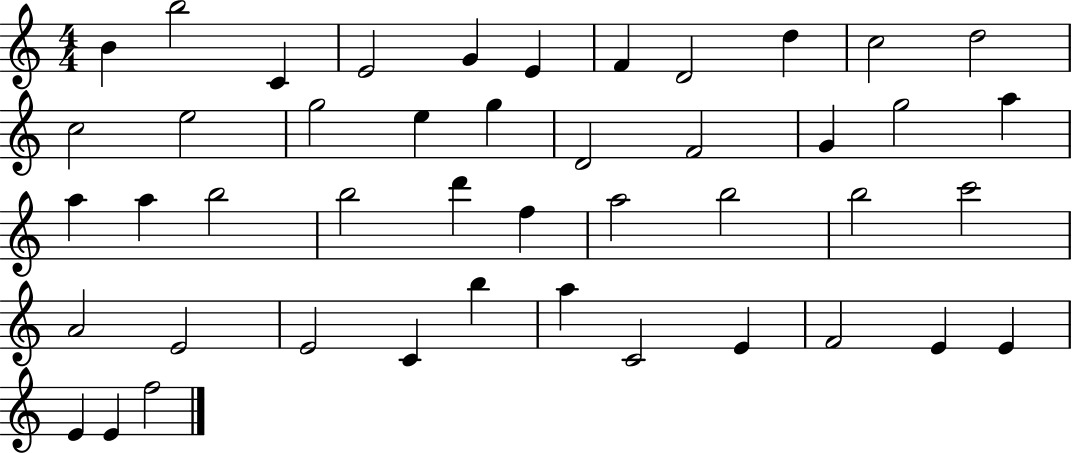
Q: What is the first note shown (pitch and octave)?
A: B4